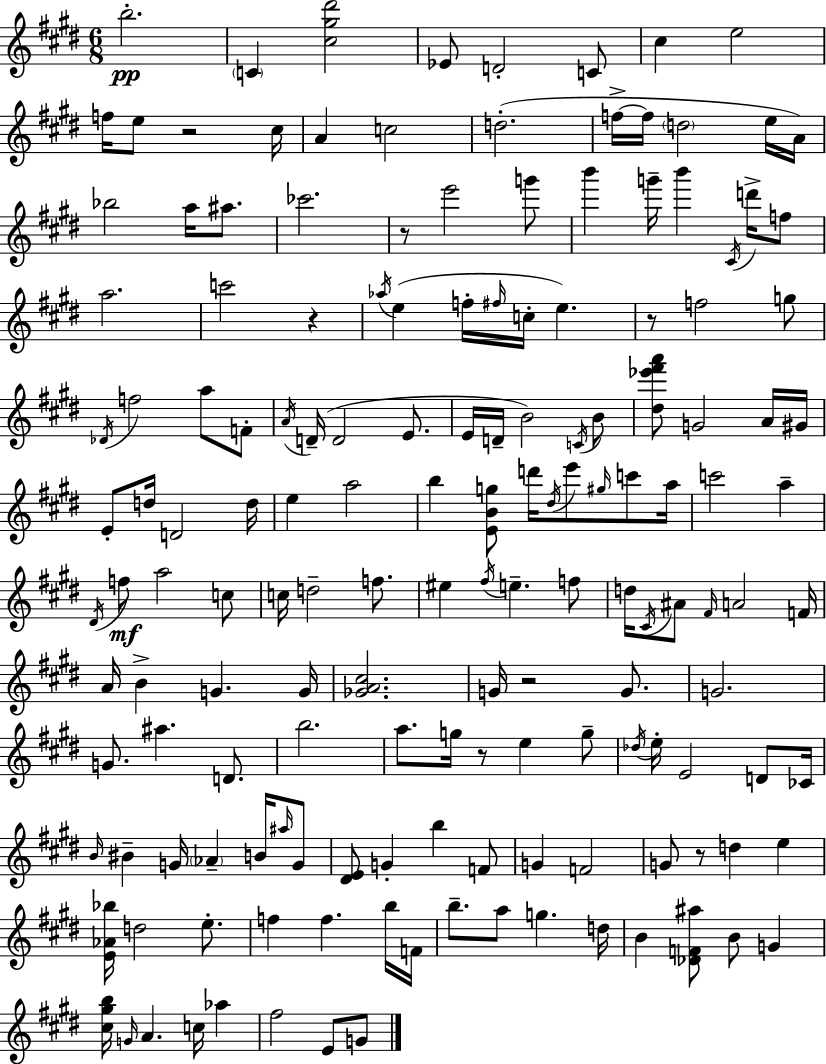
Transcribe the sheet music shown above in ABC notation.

X:1
T:
M:6/8
L:1/8
K:E
!pp!.b6 | =C2 [^cgd']4 | _E .=D4 =C | c2 e4 |
=f/2 e z4 c/2 | A2 =c4 | (.=d6 | !accent!=f/2- =f/2 =d4 e/2 A/2) |
_b4 a/2 ^a3/2 | _c'6 | z e'4 =g' | b'2 !tenuto!=g'/2 b'2 {/C/2} !accent!=d'/2 =f |
a6 | =c'4 z2 | {/_a/2} (e2 .=f/2 {^f/2} .=c/2 e3) | z =f4 =g |
{/_D/2} =f4 a .=F | {/A/2} (!tenuto!=D/2 =D4 E3/2 | E/2 !tenuto!=D/2 B4) {/=C/2} B | [d_e'f'a'] =G4 A/2 ^G/2 |
.E =d/2 =D4 =d/2 | e2 a4 | b2 [EB=g] =d'/2 {/^d/2} e' {^g/2} =c' a/2 | =c'4 !tenuto!a2 |
{/D/2} !mf!=f a4 =c | =c/2 !tenuto!=d4 =f3/2 | ^e2 {/f/2} !tenuto!=e3 =f | =d/2 {/C/2} ^A {F/2} =A4 =F/2 |
A/2 !accent!B2 =G3 =G/2 | [_GAc]6 | =G/2 z4 =G3/2 | =G6 |
=G3/2 ^a3 =D3/2 | b6 | a3/2 =g/2 z e2 !tenuto!=g | {/_d/2} .e/2 E4 =D _C/2 |
{B/2} !tenuto!^B2 =G/2 !tenuto!_A2 =B/2 {^a/2} =G | [DE] .=G2 b2 =F | =G2 =F4 | =G z =d2 e2 |
[E_A_b]/2 =d4 .e3/2 | =f2 =f3 b/2 =F/2 | !tenuto!b3/2 a =g3 =d/2 | B2 [_D=F^a] B =G2 |
[cgb]/2 {=G/2} A3 =c/2 _a2 | f4 E =G |]